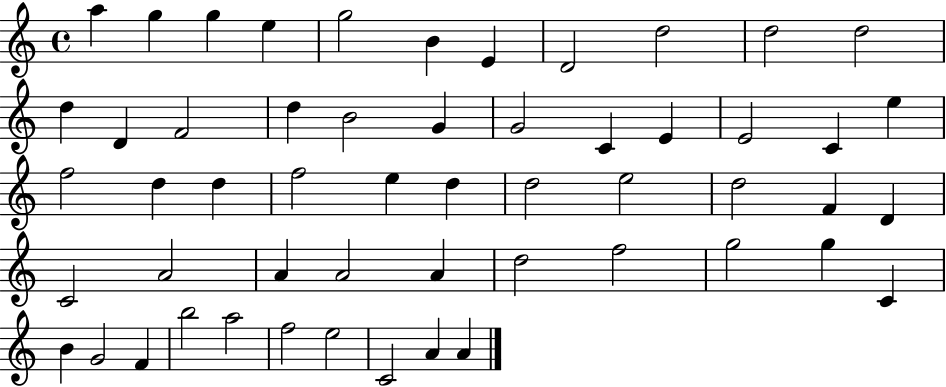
A5/q G5/q G5/q E5/q G5/h B4/q E4/q D4/h D5/h D5/h D5/h D5/q D4/q F4/h D5/q B4/h G4/q G4/h C4/q E4/q E4/h C4/q E5/q F5/h D5/q D5/q F5/h E5/q D5/q D5/h E5/h D5/h F4/q D4/q C4/h A4/h A4/q A4/h A4/q D5/h F5/h G5/h G5/q C4/q B4/q G4/h F4/q B5/h A5/h F5/h E5/h C4/h A4/q A4/q